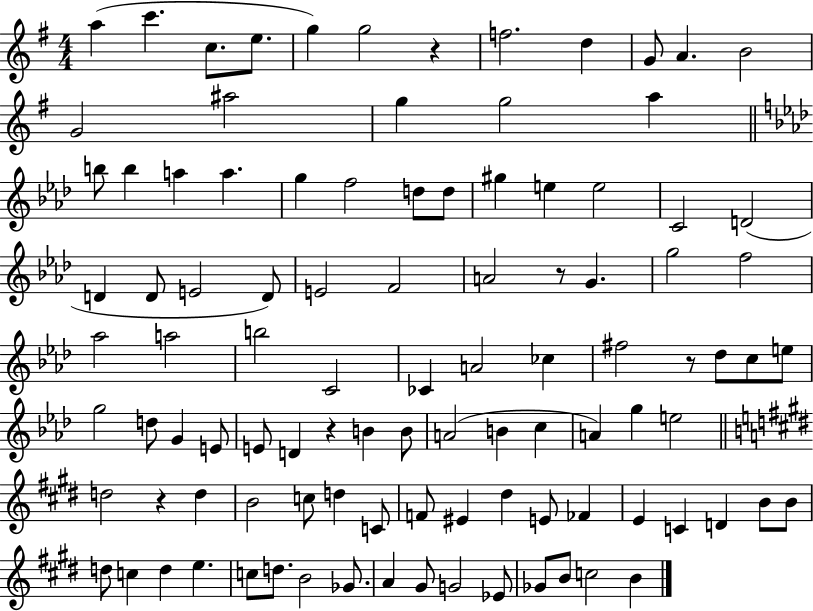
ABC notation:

X:1
T:
M:4/4
L:1/8
K:G
(a2 c'3 c3/2 e3/2 | g2) g4 z2 | =f6 d2 | G A3 B4 |
G4 ^a4 | g2 g4 a2 ||
K:Fm
=b =b2 =a2 =a3 | g2 f4 =d =d | ^g2 =e2 =e4 | C4 (=D4 |
=D2 =D =E4 =D) | =E4 F4 | =A4 z G3 | g4 f4 |
a4 =a4 | =b4 C4 | _C2 =A4 _c2 | ^f4 z d c =e |
g4 =d G2 =E | =E =D2 z2 =B2 =B | (=A4 =B2 c2 | =A2) g2 =e4 ||
K:E
=d4 z2 =d2 | B4 =c =d2 =C | =F ^E2 d2 =E _F2 | E2 =C2 =D2 B B |
=d =c2 =d2 e3 | =c =d3/2 B4 _G3/2 | A2 G =G4 _E | _G B =c4 B2 |]